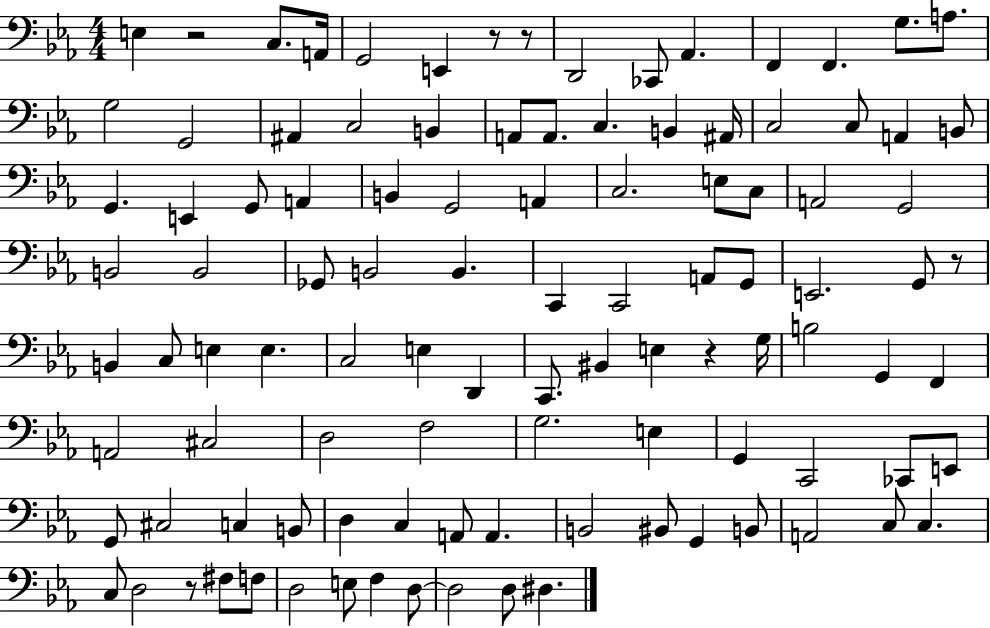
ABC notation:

X:1
T:
M:4/4
L:1/8
K:Eb clef=bass
=E,2 z4 C,3/2 =A,,/2 | G,,4 =E,,2 z z | D,,4 _C,, A,,3 | F,,2 F,,3 G,3/2 =A,3/2 |
G,4 G,,4 | ^A,,2 C,4 =B,,2 | =A,, =A,,3/2 C,3 =B,,2 ^A,,/2 | C,4 C, =A,,2 =B,, |
G,,3 =E,,2 G,, =A,,2 | =B,,2 G,,4 =A,,2 | C,6 =E, C, | =A,,4 G,,4 |
=B,,4 =B,,4 | _G,, =B,,4 =B,,3 | C,,2 C,,4 =A,, G,, | =E,,6 G,, z |
=B,,2 C, =E,2 =E,3 | C,4 =E,2 D,,2 | C,,3/2 ^B,,2 =E,2 z2 G,/2 | =B,4 G,,2 F,,2 |
=A,,4 ^C,4 | D,4 F,4 | G,6 =E,2 | G,,2 C,,4 _C,, =E,, |
G,, ^C,4 =C,2 =B,, | D,2 C,2 =A,, =A,,3 | =B,,4 ^B,, G,,2 =B,, | =A,,4 C, C,3 |
C, D,4 z ^F, =F, | D,4 =E, F,2 D,- | D,4 D, ^D,3 |]